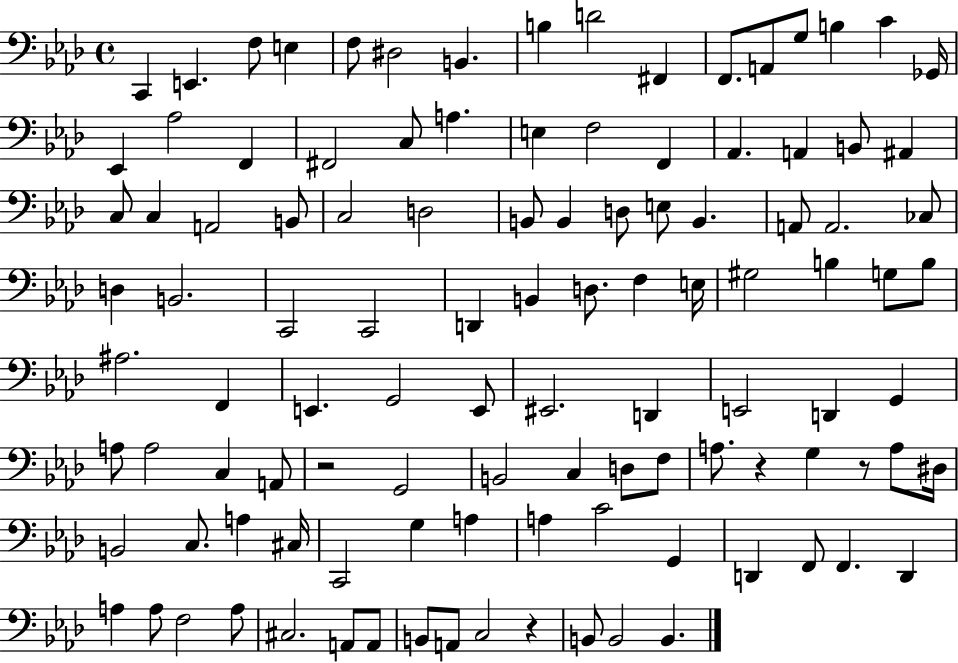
X:1
T:
M:C
L:1/8
K:Ab clef=bass
C,,2 =E,,3 F, =E,2 | F, ^D,4 =B,,3 | =B,2 =D4 ^F,,2 | F,,3/2 =A,, G, =B,2 C2 _G,,/2 |
E,,2 A,4 F,,2 | ^F,,4 C, =A,3 | =E,2 F,4 F,,2 | A,,3 =A,,2 =B,, ^A,,2 |
C, C,2 =A,,4 =B,, | C,4 =D,4 | =B,, =B,,2 =D, =E, =B,,3 | =A,, =A,,6 _C, |
=D,2 =B,,6 | C,,4 C,,4 | =D,,2 =B,,2 =D,3/2 F,2 =E,/2 | ^G,4 =B,2 =G, =B, |
^A,6 F,,2 | =E,,3 G,,4 =E,, | ^E,,6 =D,,2 | =E,,4 =D,,2 G,,2 |
=A, =A,4 C,2 =A,, | z4 G,,4 | =B,,4 C,2 =D, F, | =A,3/2 z2 G,2 z =A, ^D,/2 |
=B,,4 C,3/2 =A,2 ^C,/2 | C,,4 G,2 =A,2 | =A,2 C4 G,,2 | =D,,2 F,, F,,3 =D,,2 |
=A,2 =A, F,4 =A, | ^C,6 =A,, =A,, | =B,, =A,, C,4 z2 | =B,, =B,,4 =B,,3 |]